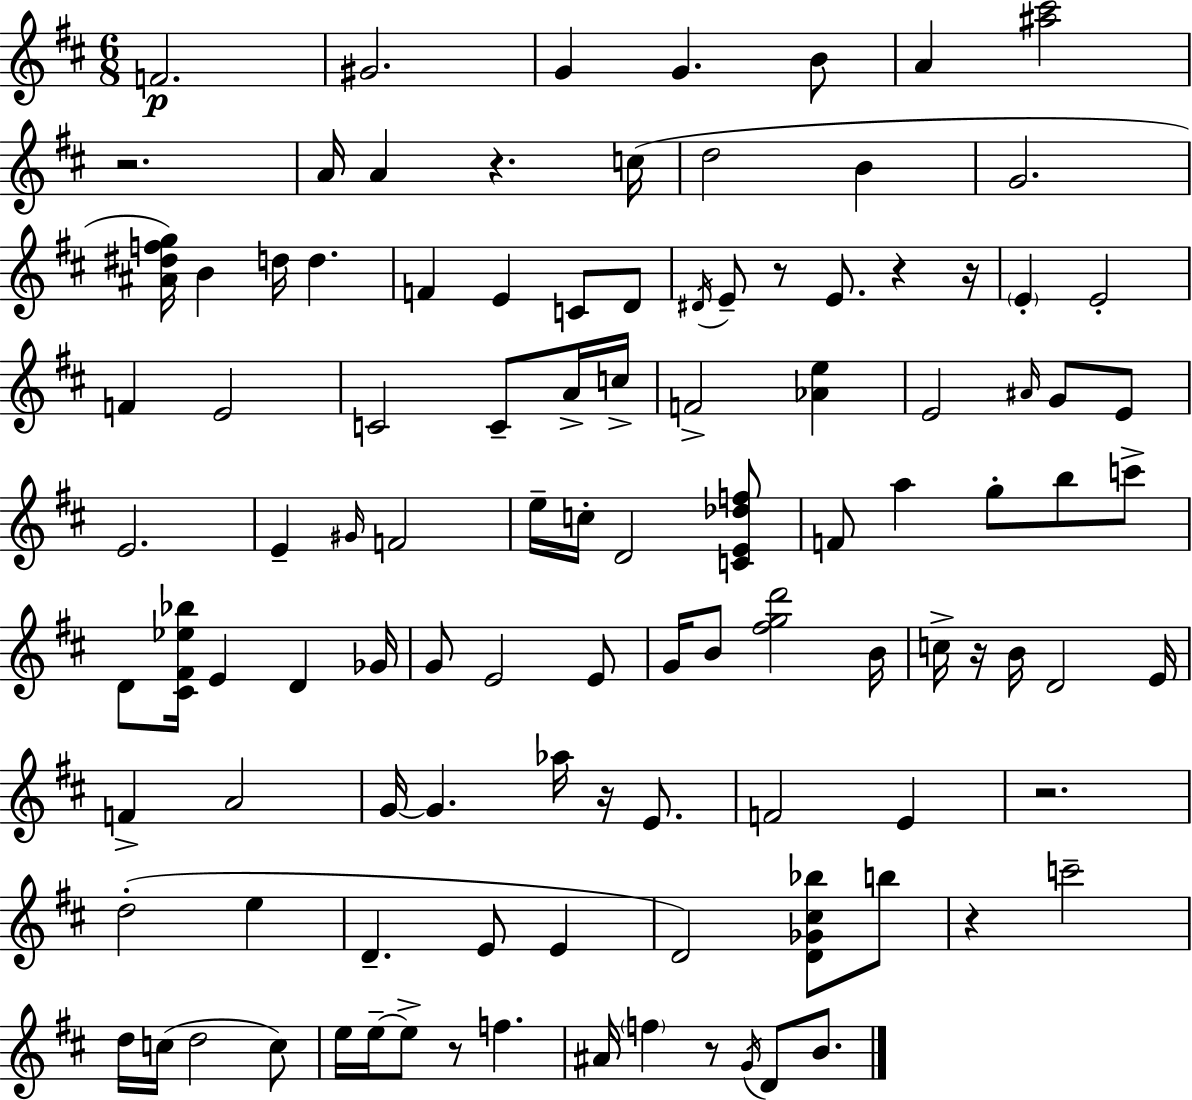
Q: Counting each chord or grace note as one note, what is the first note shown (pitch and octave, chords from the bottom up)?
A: F4